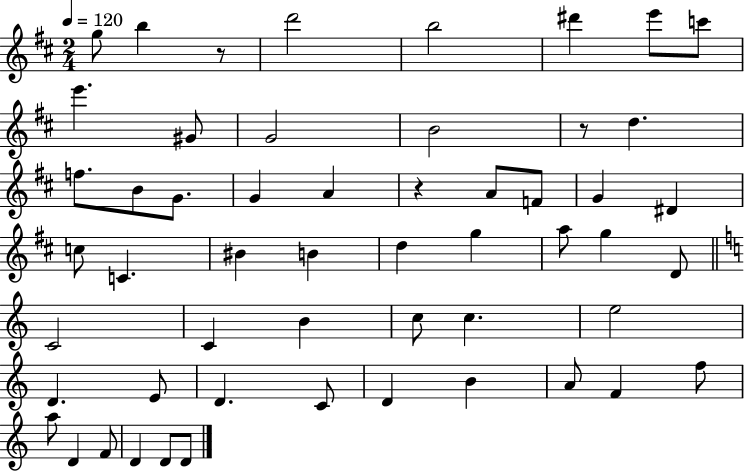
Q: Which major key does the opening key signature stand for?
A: D major